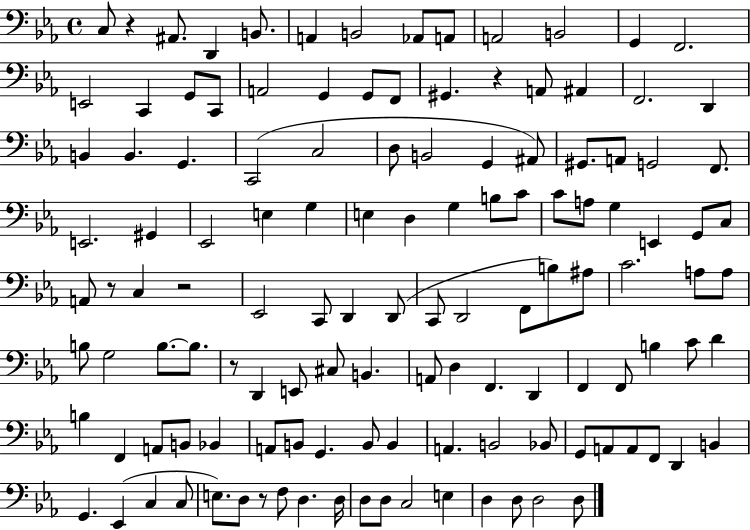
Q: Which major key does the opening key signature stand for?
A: Eb major